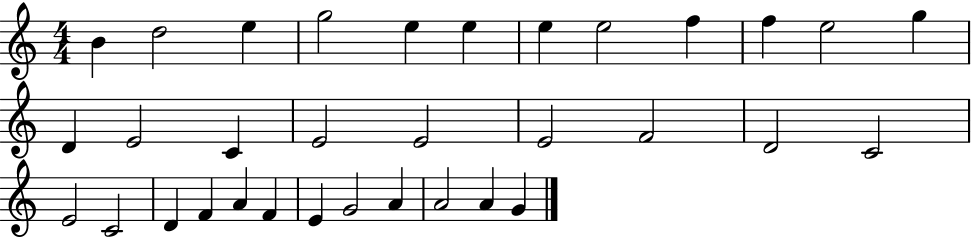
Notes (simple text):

B4/q D5/h E5/q G5/h E5/q E5/q E5/q E5/h F5/q F5/q E5/h G5/q D4/q E4/h C4/q E4/h E4/h E4/h F4/h D4/h C4/h E4/h C4/h D4/q F4/q A4/q F4/q E4/q G4/h A4/q A4/h A4/q G4/q